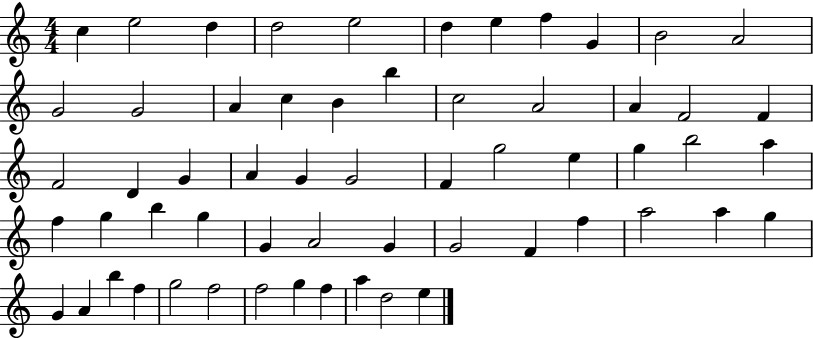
X:1
T:
M:4/4
L:1/8
K:C
c2 e4 d2 | d4 e4 | d2 e2 f2 G2 | B4 A4 |
G4 G4 | A2 c2 B2 b2 | c4 A4 | A2 F4 F2 |
F4 D2 G2 | A2 G2 G4 | F2 g4 e2 | g2 b4 a2 |
f2 g2 b2 g2 | G2 A4 G2 | G4 F2 f2 | a4 a2 g2 |
G2 A2 b2 f2 | g4 f4 | f4 g2 f2 | a2 d4 e2 |]